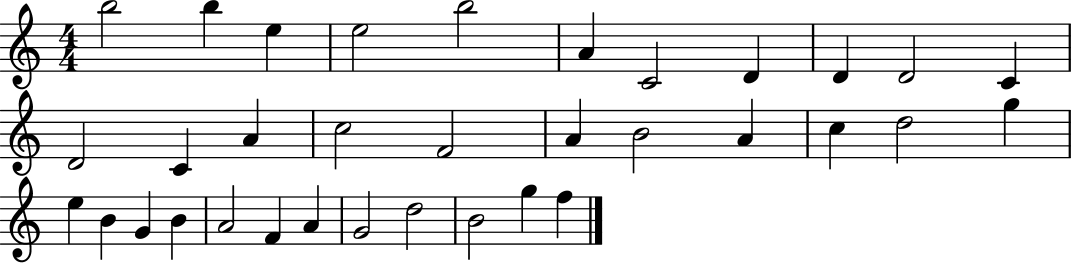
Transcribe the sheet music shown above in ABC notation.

X:1
T:
M:4/4
L:1/8
K:C
b4 b2 e2 | e4 b4 | A2 C4 D2 | D2 D4 C2 |
D4 C2 A2 | c4 F4 | A2 B4 A2 | c2 d4 g2 |
e2 B2 G2 B2 | A4 F2 A2 | G4 d4 | B4 g2 f2 |]